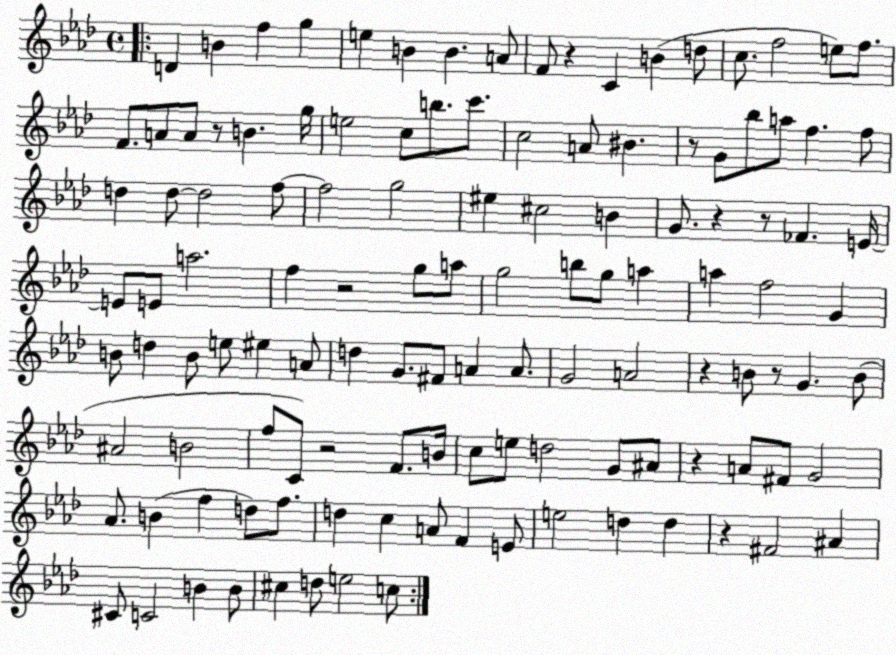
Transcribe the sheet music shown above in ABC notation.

X:1
T:
M:C
L:1/8
K:Ab
|: =D2 =B2 f2 g2 | =e2 =B2 =B3 =A | F z2 C2 (=B2 =d | c3/2 f4 =e) f3/2 |
F3/2 =A =A z =B3 g/2 | =e4 c =b3/2 c'3/2 | c4 =A ^B3 | z G b =a f3 f |
=d2 =d- =d4 f- | f4 g4 | ^e2 ^c4 =B2 | G3/2 z2 z _F3 =E/2- |
=E =E =a6 | f2 z4 g =a | g4 =b g =a2 | =a2 f4 G2 |
=B =d2 =B =e ^e2 =A | =d2 G3/2 ^F =A2 =A3/2 | G4 =A4 | z2 =B z G3 (=B |
^A4 =B4 | f C) z4 F3/2 =B/2 | c =e =d4 G ^A | z2 =A ^F G4 |
A3/2 (=B2 f2 =d) f3/2 | =d2 c2 =A F2 =E | =e4 =d2 =d2 | z2 ^F4 ^A2 |
^C =C4 =B2 =B | ^c2 =d =e4 =c :|